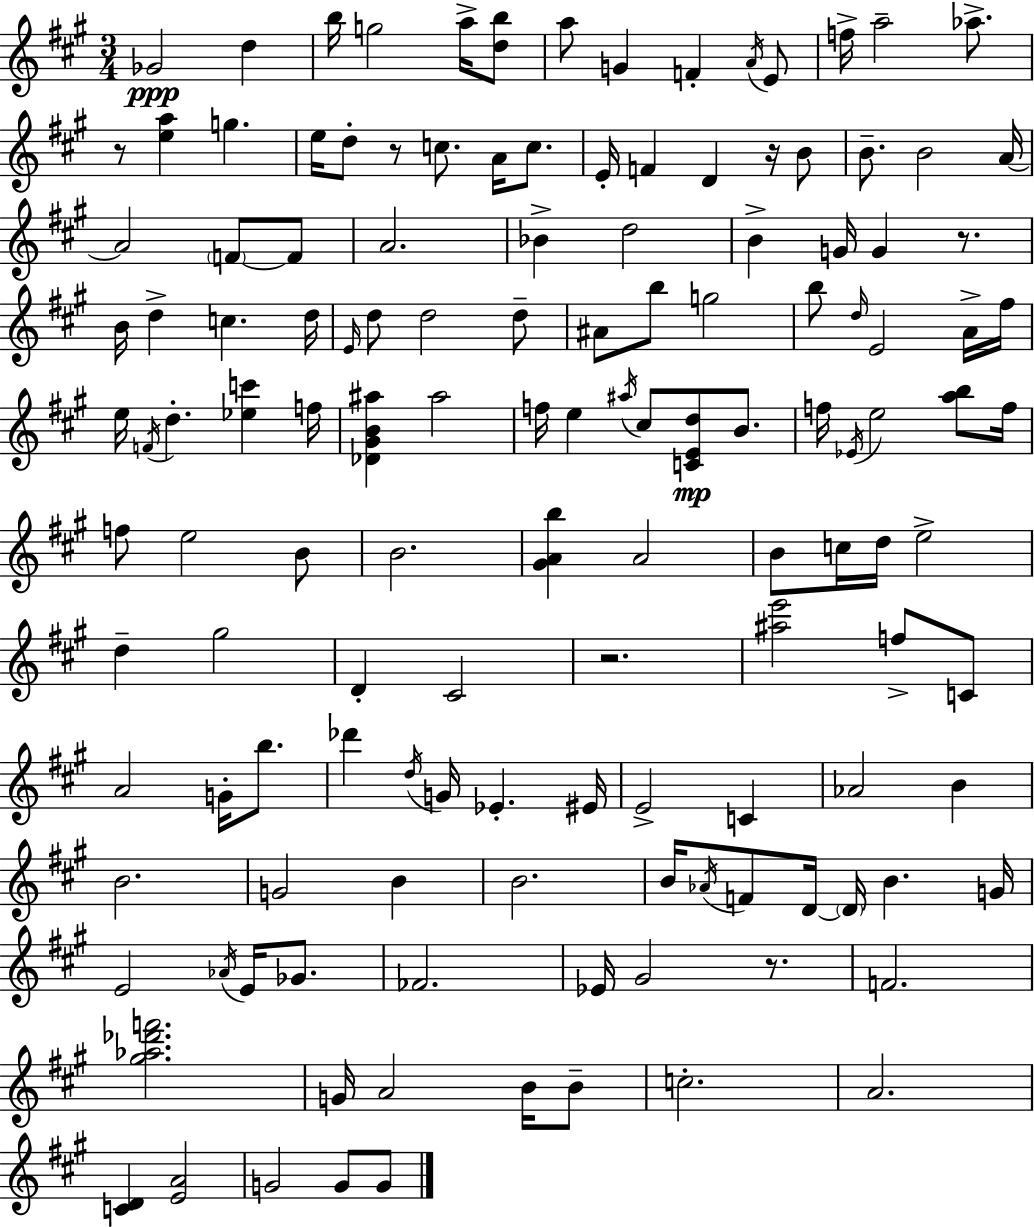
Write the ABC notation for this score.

X:1
T:
M:3/4
L:1/8
K:A
!ppp!_G4 d2 | b/2 =g4 !accent!a/2 [db] | a =G2 .=F2 {/A/2} E | !accent!=f/2 !tenuto!a4 !accent!_a3/2 |
z [ea]2 =g3 | e/2 .d z =c3/2 A/2 =c3/2 | .E/2 =F2 D2 z/2 B | !tenuto!B3/2 B4 A/2- |
A4 =F- =F | A6 | !accent!_B2 d4 | !accent!B2 =G/2 =G2 z3/2 |
B/2 !accent!d2 =c3 d/2 | {E/2} d d4 !tenuto!d | ^A b =g4 | b {d/2} E4 !accent!A/2 f/2 |
e/2 {/=F/2} .d3 [_e=c']2 =f/2 | [_DGB^a]2 ^a4 | =f/2 e2 {/^a/2} c !mp![=CEd] B3/2 | =f/2 {/_E/2} =e4 [ab] =f/2 |
=f e4 B | B6 | [GAb]2 A4 | B =c/2 d/2 !accent!e4 |
!tenuto!d2 g4 | .D2 C4 | z6 | [^ae']4 !accent!=f =C |
A4 .=G/2 b3/2 | _d'2 {/=d/2} =G/2 ._E3 ^E/2 | !accent!E4 =C2 | _A4 B2 |
B6 | =G4 B2 | B6 | B/2 {/_A/2} =F D/2- D/2 B3 =G/2 |
E4 {/_A/2} E/2 _G3/2 | _F6 | _E/2 G4 z3/2 | =F6 |
[g_a_d'=f']6 | =G/2 A4 B/2 !tenuto!B | .=c6 | A6 |
[=CD]2 [EA]4 | =G4 =G =G |]